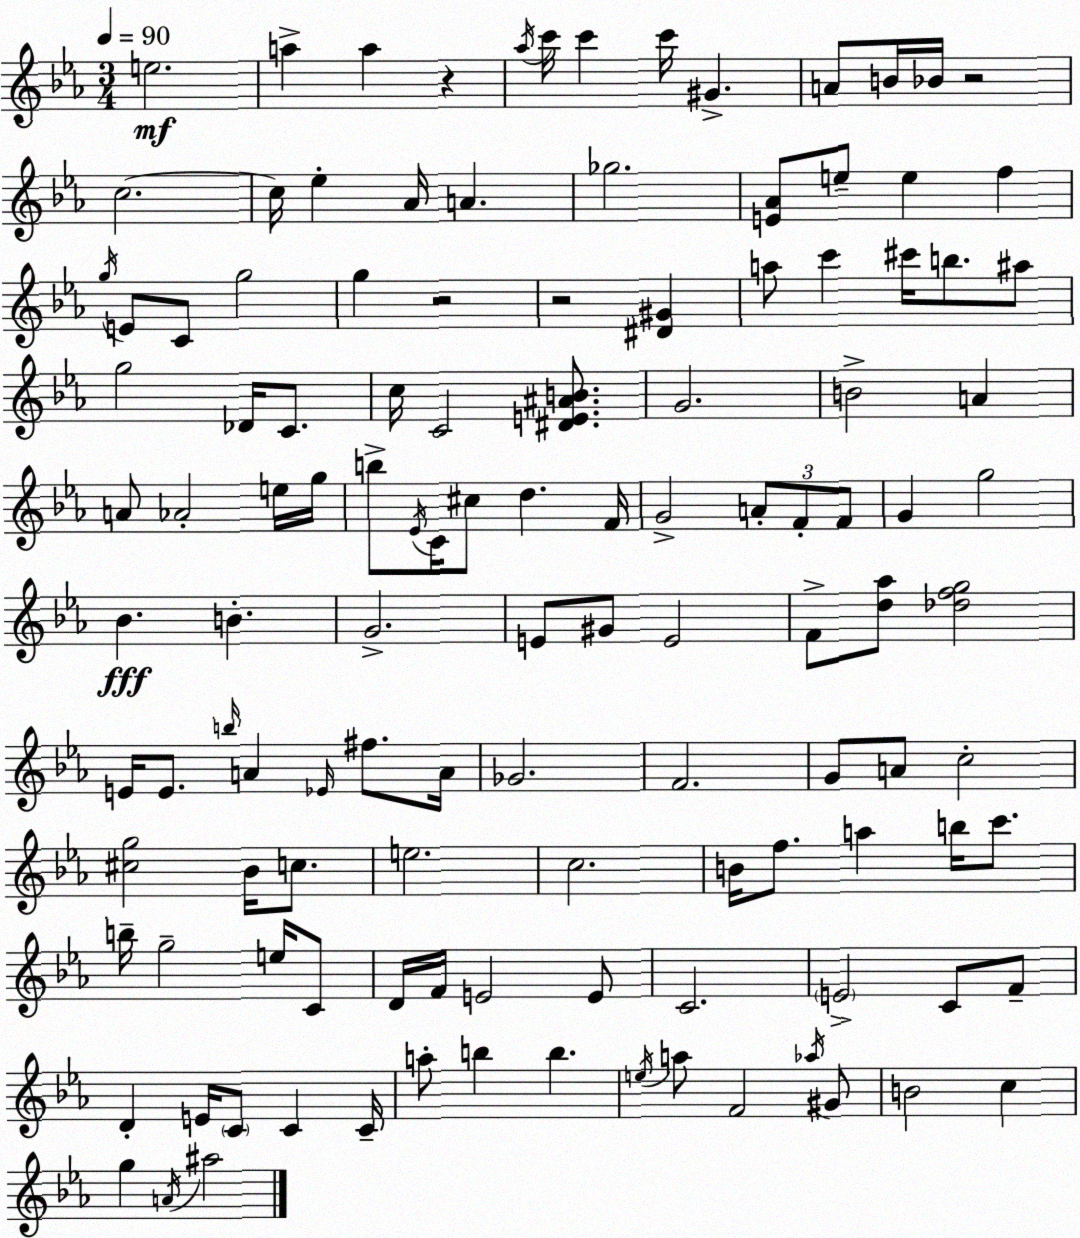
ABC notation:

X:1
T:
M:3/4
L:1/8
Q:1/4=90
K:Cm
!mf!=e6 | !accent!=a2 =a2 z2 | {/a/2} c'/2 c'2 c'/2 !accent!^G3 | =A =B/2 _B/2 z4 |
c6- | c/2 .e2 A/2 =A3 | _g6 | [=EA] !tenuto!=e =e2 f2 |
{/g/2} =E C g4 | g2 z4 | z4 [^D^G]2 | =a c'2 ^c'/2 =b3/2 ^a |
g4 _D/2 C3/2 | c/2 C4 [^D=E^A=B]3/2 | G6 | !accent!=B4 =A2 |
=A ._A4 =e/2 g/2 | !accent!=b {/E/2} C/2 ^c d3 F/2 | !accent!G4 (3.=A .F F | G2 g4 |
!fff!B3 .=B3 | !accent!G6 | =E ^G =E4 | !accent!F [da] [_dfg]4 |
=E/2 =E3/2 {=b/2} =A2 {_E/2} ^f3/2 =A/2 | _G6 | F6 | G =A .c4 |
[^cg]4 B/2 =c3/2 | =e6 | c6 | =B/2 f3/2 =a2 =b/2 c'3/2 |
!tenuto!=b/2 !tenuto!g4 =e/2 C | D/2 F/2 =E4 =E | C6 | !accent!=E4 C !tenuto!F |
.D2 =E/2 C C2 !tenuto!C/2 | .=a =b2 =b3 | {/=e/2} =a F4 {/_a/2} ^G | =B4 c2 |
g2 {/=A/2} ^a4 |]